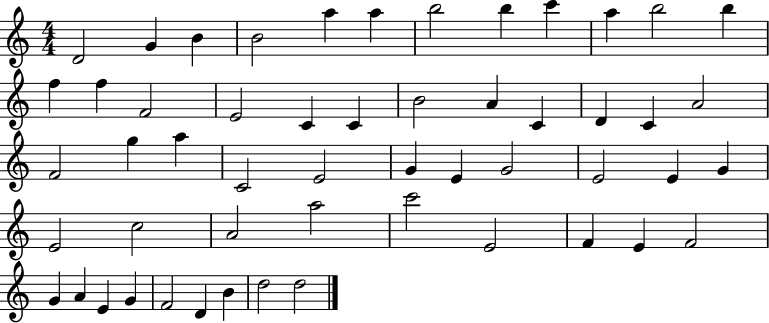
X:1
T:
M:4/4
L:1/8
K:C
D4 G2 B2 | B4 a2 a2 | b4 b2 c'2 | a2 b4 b2 |
f2 f2 F4 | E4 C2 C2 | B4 A2 C2 | D2 C2 A4 |
F4 g2 a2 | C4 E4 | G2 E2 G4 | E4 E2 G2 |
E4 c4 | A4 a4 | c'4 E4 | F2 E2 F4 |
G2 A2 E2 G2 | F4 D2 B2 | d4 d4 |]